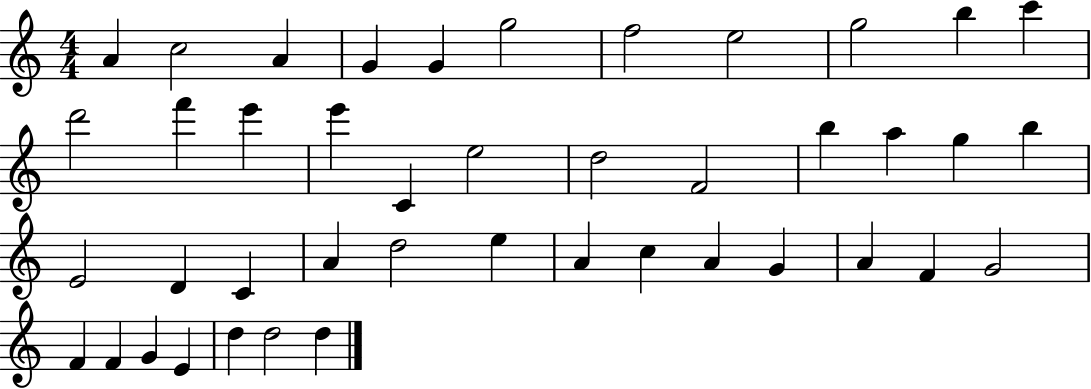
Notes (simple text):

A4/q C5/h A4/q G4/q G4/q G5/h F5/h E5/h G5/h B5/q C6/q D6/h F6/q E6/q E6/q C4/q E5/h D5/h F4/h B5/q A5/q G5/q B5/q E4/h D4/q C4/q A4/q D5/h E5/q A4/q C5/q A4/q G4/q A4/q F4/q G4/h F4/q F4/q G4/q E4/q D5/q D5/h D5/q